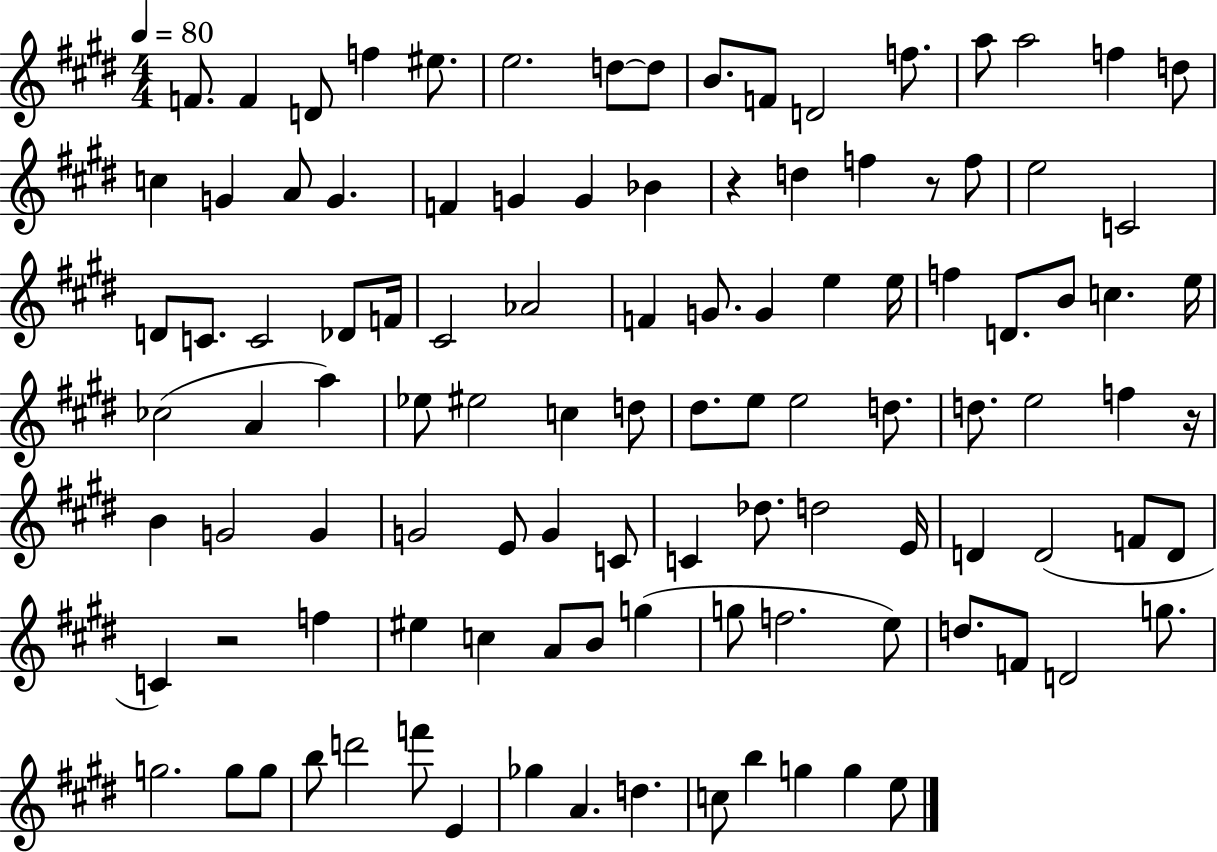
X:1
T:
M:4/4
L:1/8
Q:1/4=80
K:E
=F3/2 =F2 =D =f2 ^e3/2 | e6 =d- =d | B3/2 =F =D4 =f3/2 | a a4 =f2 =d |
=c2 =G2 A =G3 | =F2 =G2 =G2 _B2 | z2 =d2 =f2 z =f | e4 =C4 |
=D =C3/2 =C4 _D =F/2 | C4 _A4 | =F2 =G3/2 =G2 e2 e/2 | =f2 =D3/2 B =c3 e/2 |
(_c4 A2 a2) | _e ^e4 =c2 =d | d3/2 e e4 =d3/2 | =d3/2 e4 =f2 z/2 |
B2 =G4 =G2 | =G4 E =G2 =C | =C2 _d3/2 =d4 E/2 | =D2 (=D4 =F =D |
=C2) z4 =f2 | ^e2 =c2 A B (=g2 | =g =f6 e) | =d3/2 =F =D4 =g3/2 |
=g6 =g =g | b =d'4 =f' E2 | _g2 A3 =d3 | =c b2 =g2 =g2 e |]